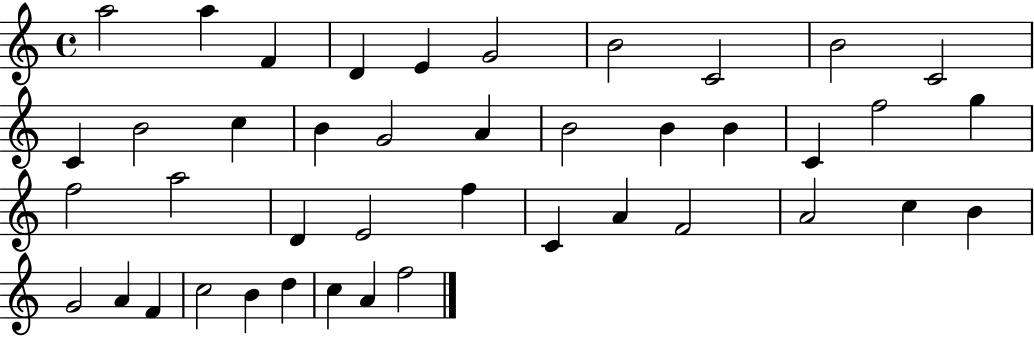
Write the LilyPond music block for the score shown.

{
  \clef treble
  \time 4/4
  \defaultTimeSignature
  \key c \major
  a''2 a''4 f'4 | d'4 e'4 g'2 | b'2 c'2 | b'2 c'2 | \break c'4 b'2 c''4 | b'4 g'2 a'4 | b'2 b'4 b'4 | c'4 f''2 g''4 | \break f''2 a''2 | d'4 e'2 f''4 | c'4 a'4 f'2 | a'2 c''4 b'4 | \break g'2 a'4 f'4 | c''2 b'4 d''4 | c''4 a'4 f''2 | \bar "|."
}